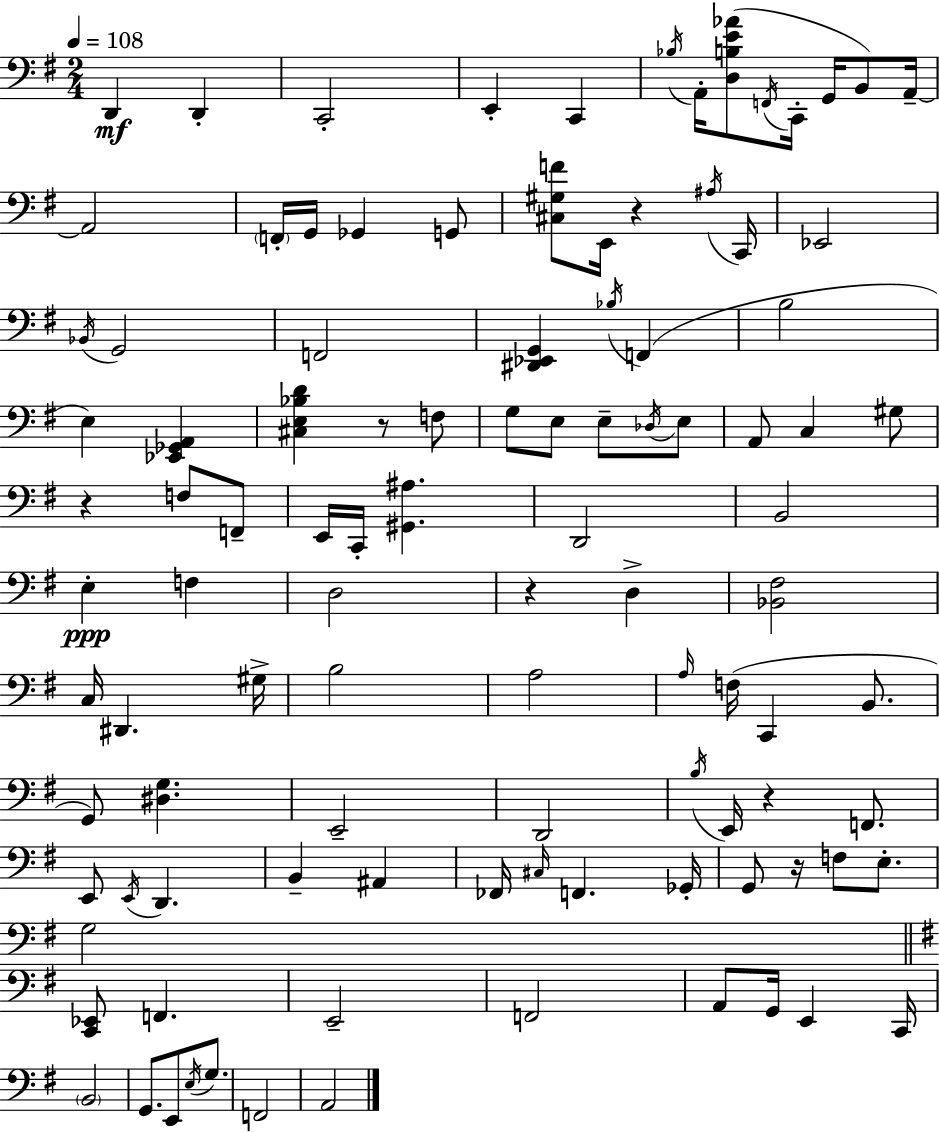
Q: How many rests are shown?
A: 6